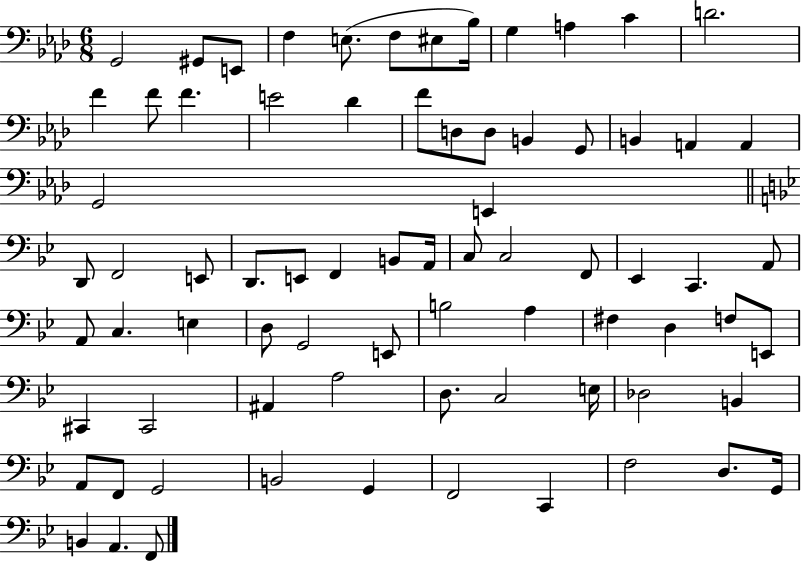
X:1
T:
M:6/8
L:1/8
K:Ab clef=bass
G,,4 ^G,, =E,, | F,2 (=E,3/2 F, ^E, B,/2) | G,2 =A,2 C2 | =D6 |
F2 F F3 | =E4 D2 | F =D, =D, =B,,2 G,, | =B,,2 =A,,2 =A,,2 |
G,,4 =E,,2 ||
K:Bb clef=bass
D,, F,,4 =E,, | D,,3/2 =E,, F,,2 =B,, A,,/2 | C, C,4 F,, | E,,2 C,,3 A,, |
A,, C,3 =E,2 | D, G,,4 =E,, | =B,4 A,2 | ^F,2 D,2 =F, =E,, |
^C,,2 ^C,,4 | ^A,,2 =A,4 | D,3/2 C,4 =E,/2 | _D,4 =B,,2 |
A,, F,, G,,4 | =B,,4 G,,2 | F,,4 C,,2 | F,4 D,3/2 G,,/2 |
=B,,2 A,,3 F,, |]